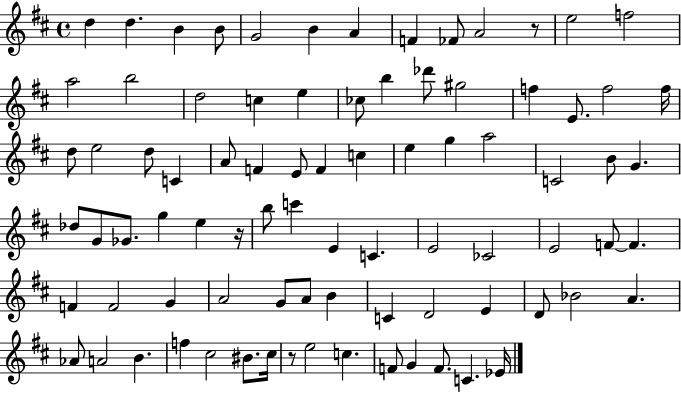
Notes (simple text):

D5/q D5/q. B4/q B4/e G4/h B4/q A4/q F4/q Fb4/e A4/h R/e E5/h F5/h A5/h B5/h D5/h C5/q E5/q Cb5/e B5/q Db6/e G#5/h F5/q E4/e. F5/h F5/s D5/e E5/h D5/e C4/q A4/e F4/q E4/e F4/q C5/q E5/q G5/q A5/h C4/h B4/e G4/q. Db5/e G4/e Gb4/e. G5/q E5/q R/s B5/e C6/q E4/q C4/q. E4/h Cb4/h E4/h F4/e F4/q. F4/q F4/h G4/q A4/h G4/e A4/e B4/q C4/q D4/h E4/q D4/e Bb4/h A4/q. Ab4/e A4/h B4/q. F5/q C#5/h B#4/e. C#5/s R/e E5/h C5/q. F4/e G4/q F4/e. C4/q. Eb4/s